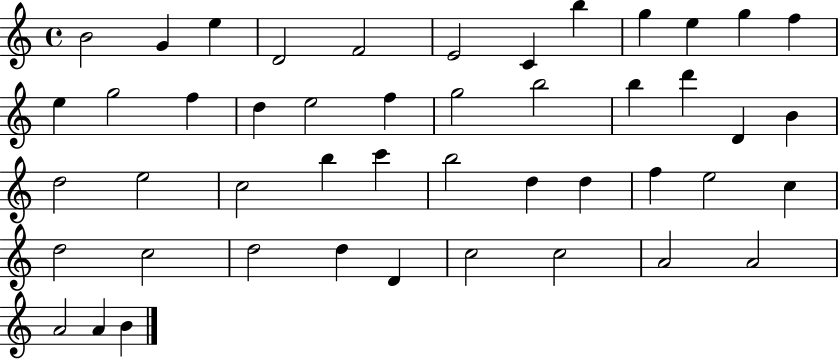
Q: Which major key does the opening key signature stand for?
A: C major